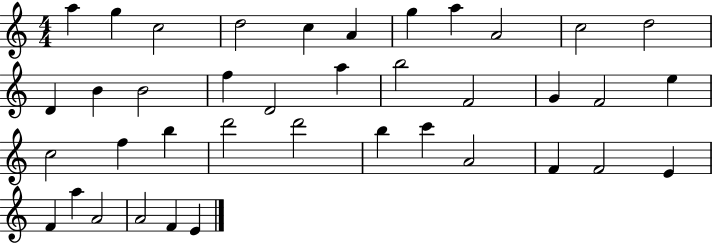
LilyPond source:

{
  \clef treble
  \numericTimeSignature
  \time 4/4
  \key c \major
  a''4 g''4 c''2 | d''2 c''4 a'4 | g''4 a''4 a'2 | c''2 d''2 | \break d'4 b'4 b'2 | f''4 d'2 a''4 | b''2 f'2 | g'4 f'2 e''4 | \break c''2 f''4 b''4 | d'''2 d'''2 | b''4 c'''4 a'2 | f'4 f'2 e'4 | \break f'4 a''4 a'2 | a'2 f'4 e'4 | \bar "|."
}